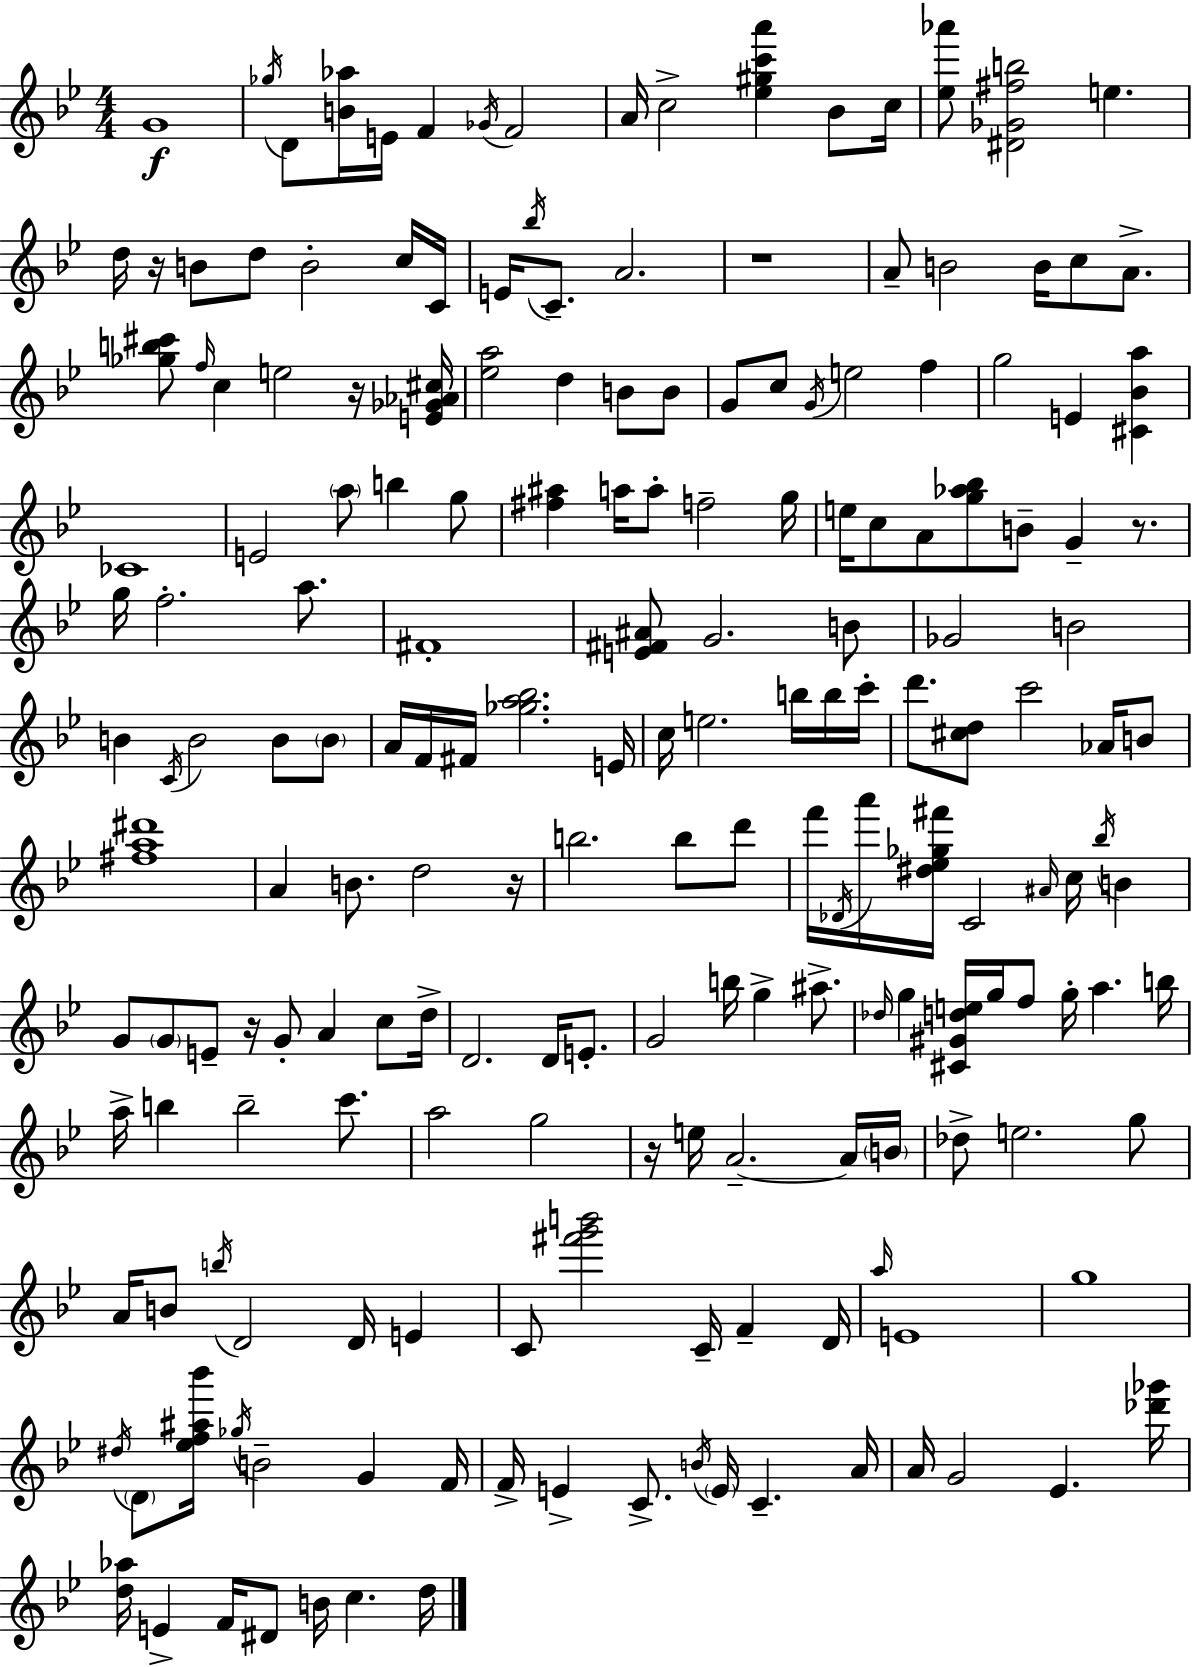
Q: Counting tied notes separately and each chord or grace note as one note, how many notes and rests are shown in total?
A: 190